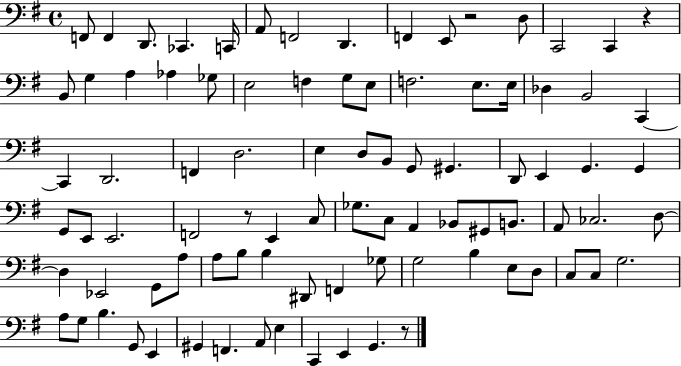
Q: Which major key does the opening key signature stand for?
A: G major